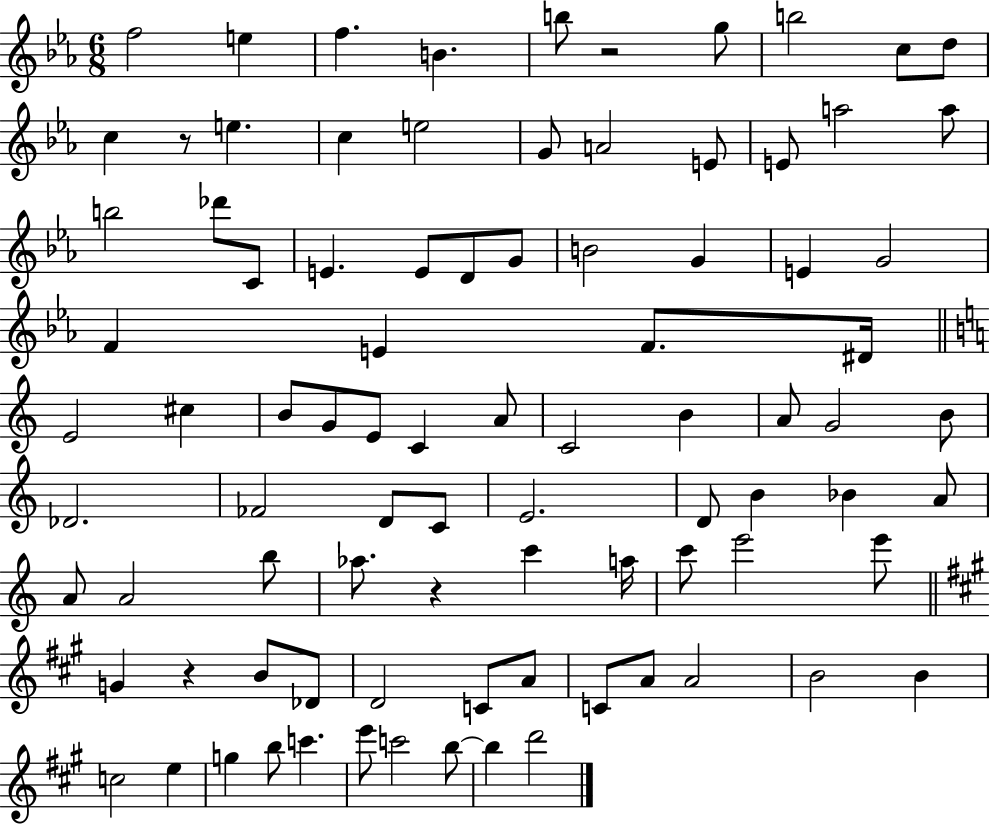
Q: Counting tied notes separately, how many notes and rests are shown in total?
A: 89